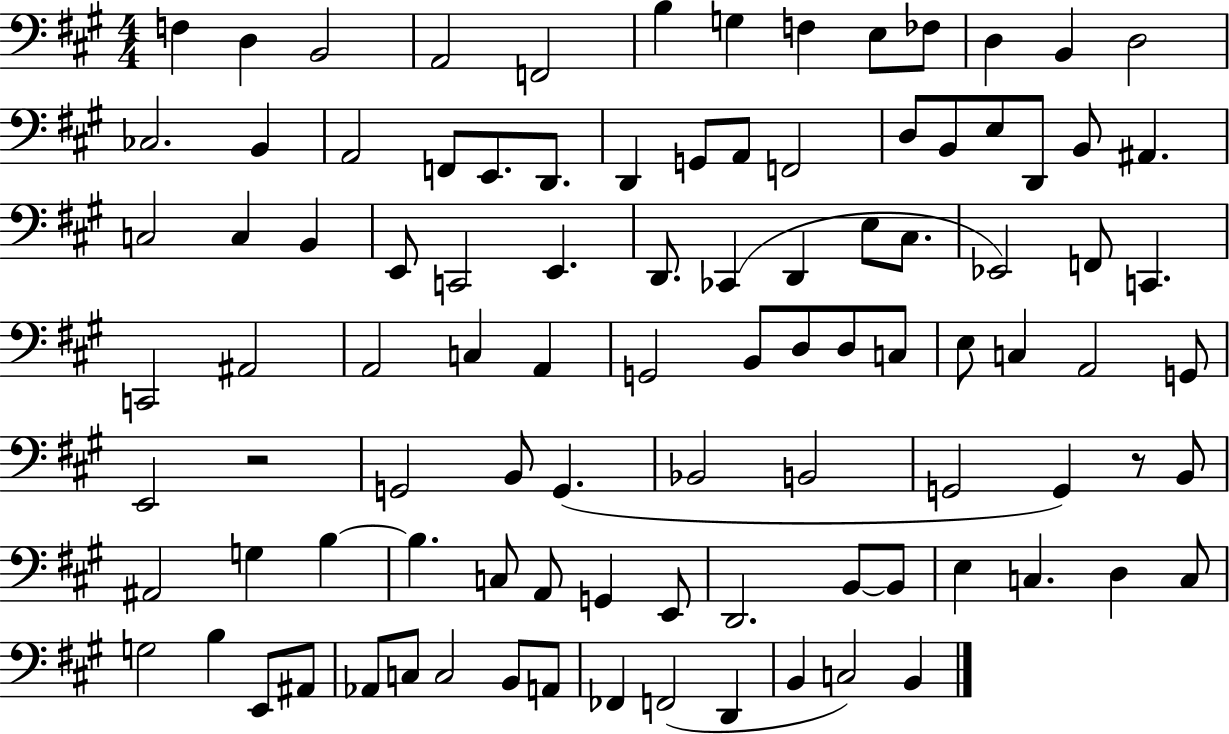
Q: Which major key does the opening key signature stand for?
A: A major